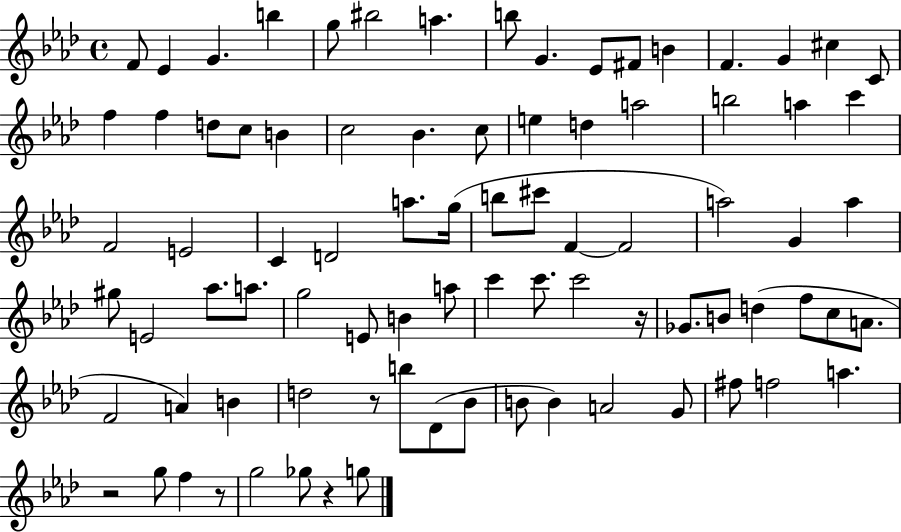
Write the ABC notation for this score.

X:1
T:
M:C
L:1/8
K:Ab
F E2 G3 =b2 | g ^b4 =a3 | =b G3 E ^F =B2 | F3 G2 ^c2 =C |
f2 f2 =d c =B2 | c4 B3 c | =e2 =d2 =a4 | =b4 =a2 c'2 |
F4 =E4 | C2 =D4 =a3/2 (g/2 | =b ^c' F2- F4 | =a4) G2 =a2 |
^g =E4 a3/2 =a3/2 | g4 =E =B2 =a | c'2 c'3/2 c'4 z/2 | _G3/2 =B (=d2 f c =A3/2 |
F4 =A2) =B2 | =d4 z =b (_D _B | =B =B2) =A4 G | ^f =f4 =a3 |
z4 g f2 z | g4 _g z2 =g |]